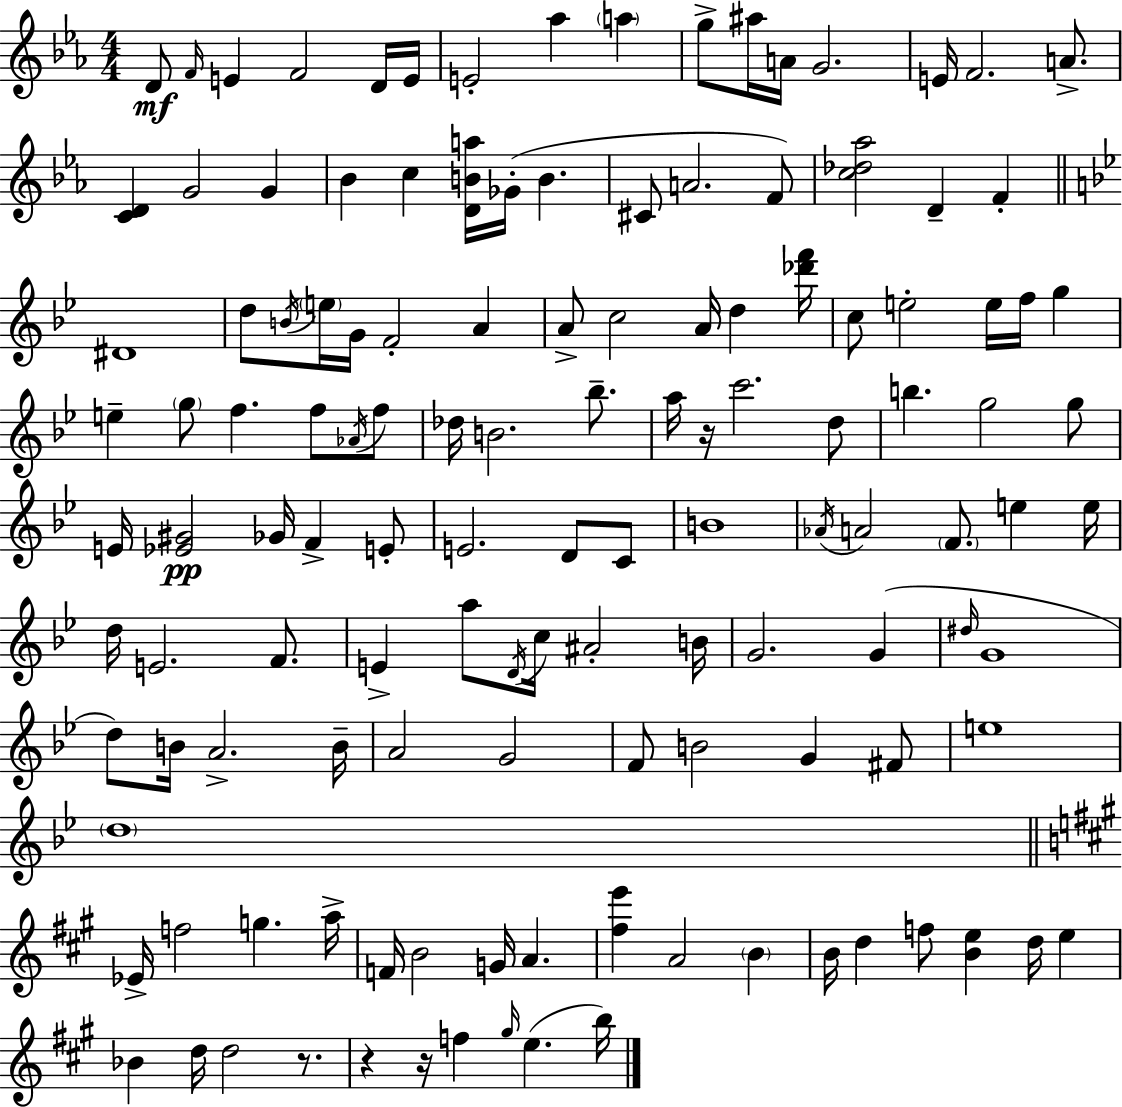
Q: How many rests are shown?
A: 4